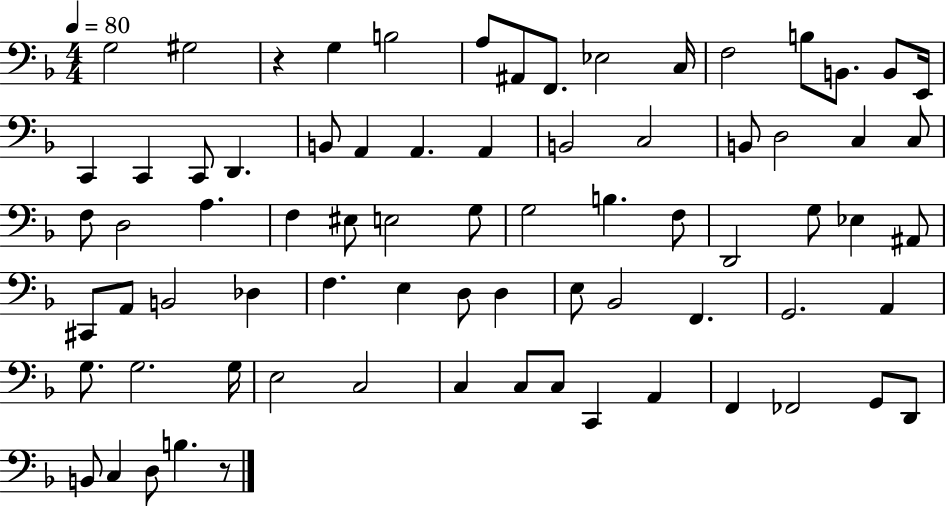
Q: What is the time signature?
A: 4/4